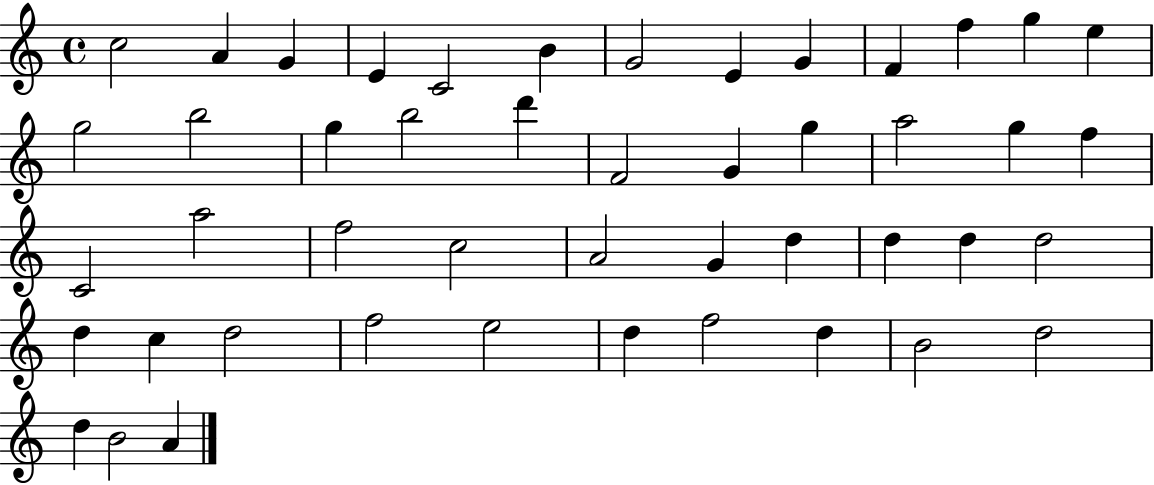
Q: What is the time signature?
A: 4/4